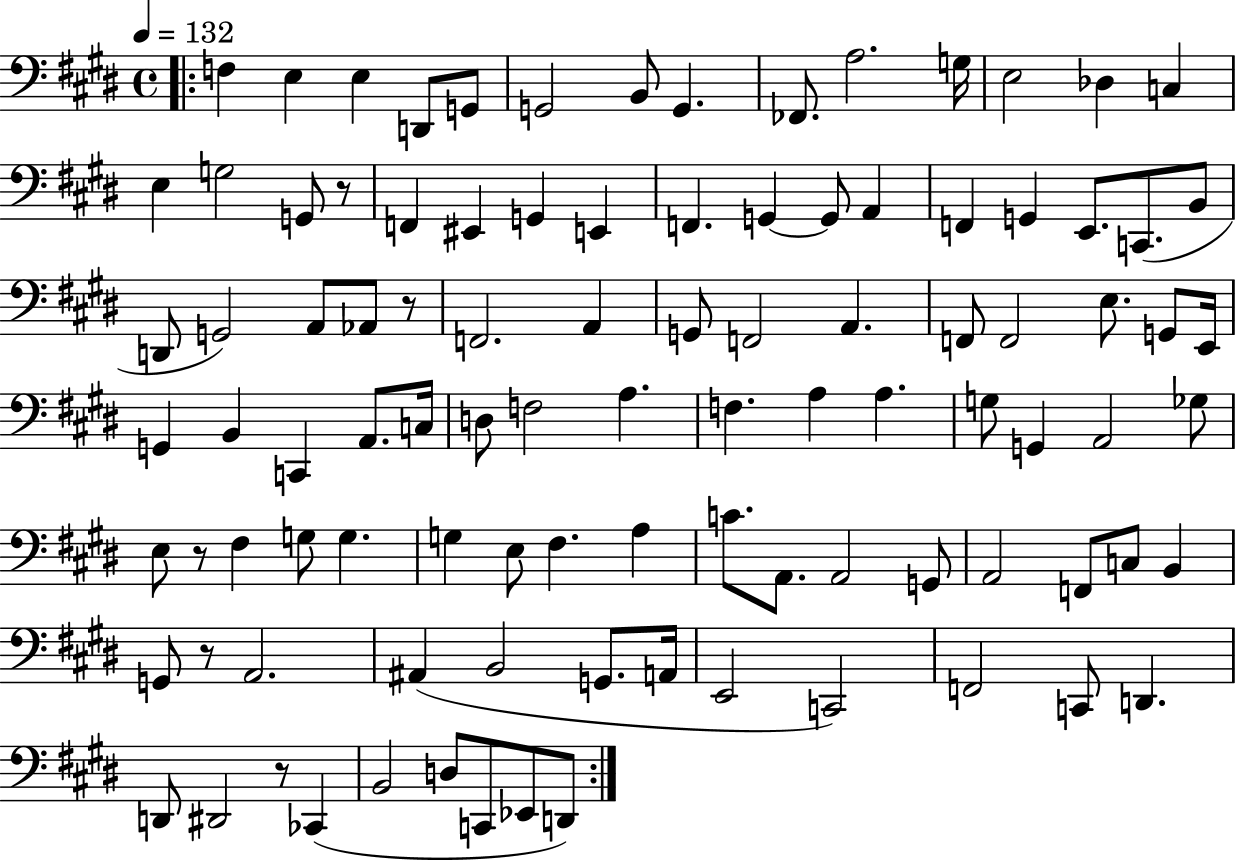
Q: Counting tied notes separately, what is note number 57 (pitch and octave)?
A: G2